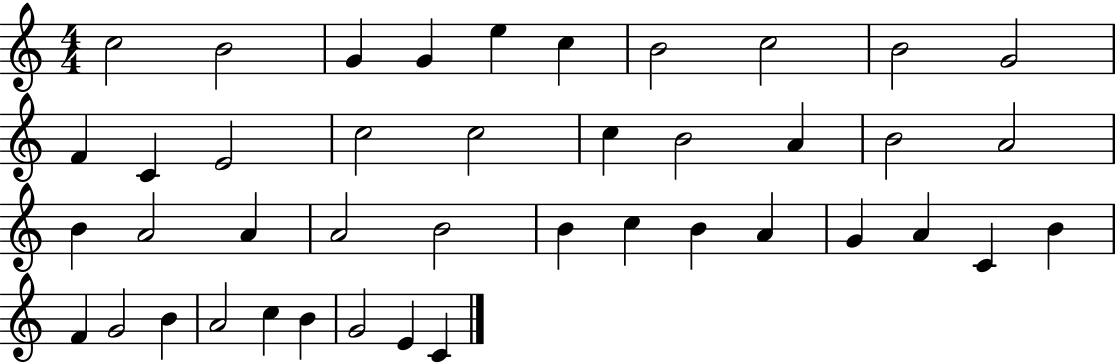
X:1
T:
M:4/4
L:1/8
K:C
c4 B4 | G2 G2 e2 c2 | B4 c4 | B4 G4 |
F2 C2 E4 | c4 c4 | c2 B4 A2 | B4 A4 |
B2 A4 A2 | A4 B4 | B2 c2 B2 A2 | G2 A2 C2 B2 |
F2 G4 B2 | A4 c2 B2 | G4 E2 C2 |]